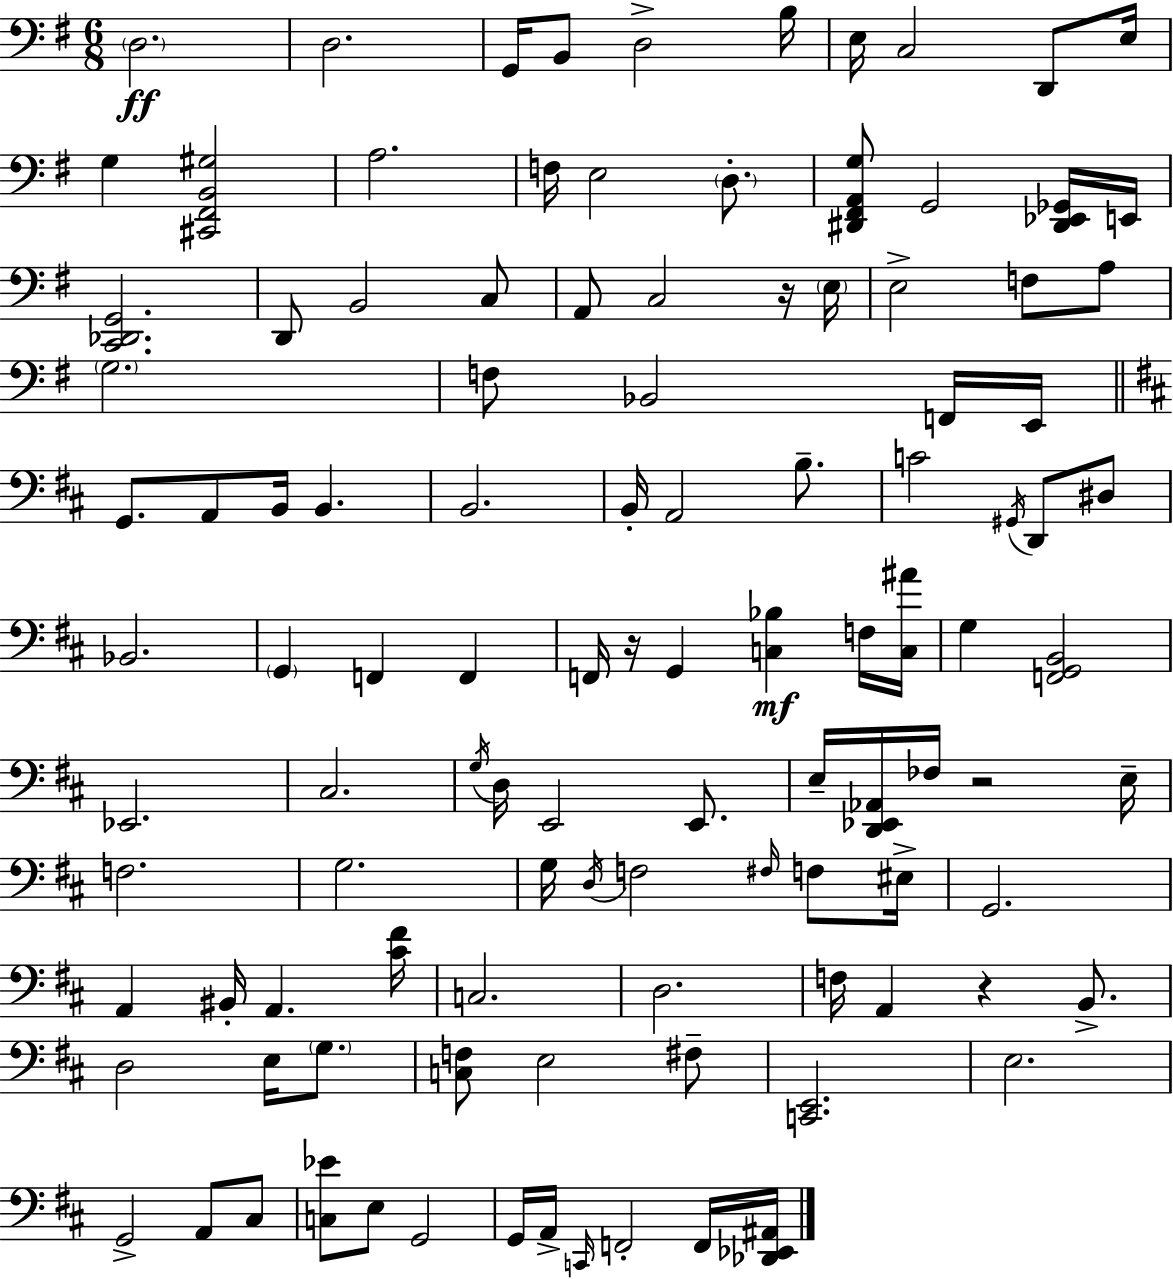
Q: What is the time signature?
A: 6/8